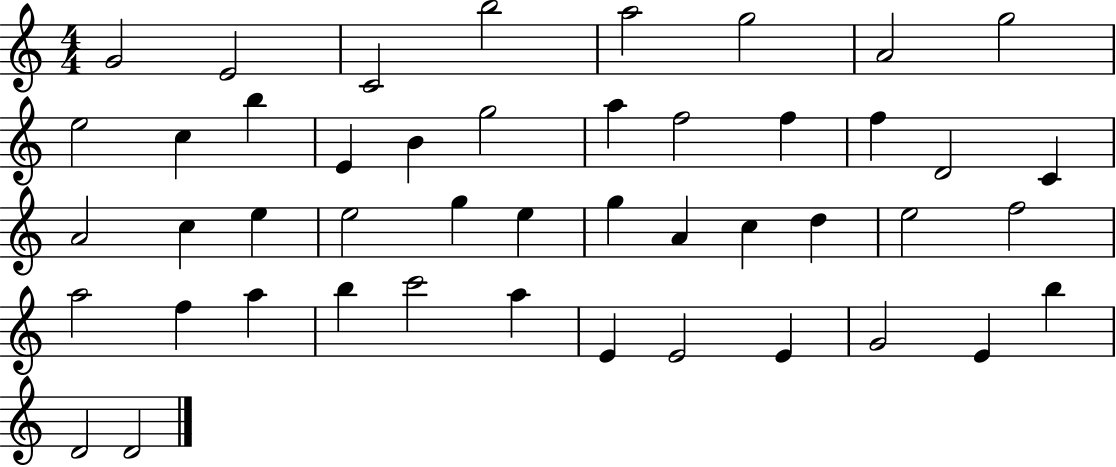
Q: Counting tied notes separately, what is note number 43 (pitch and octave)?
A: E4